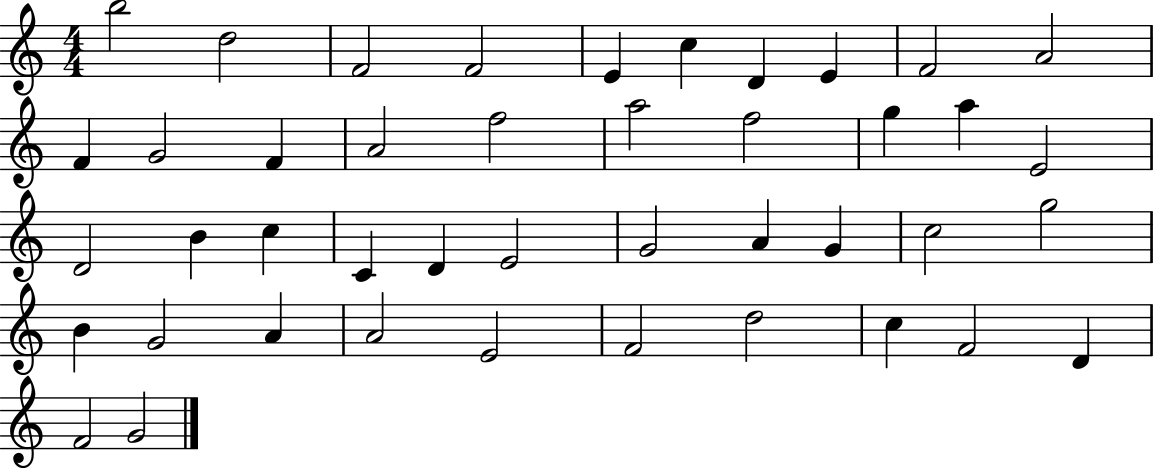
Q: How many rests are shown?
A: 0